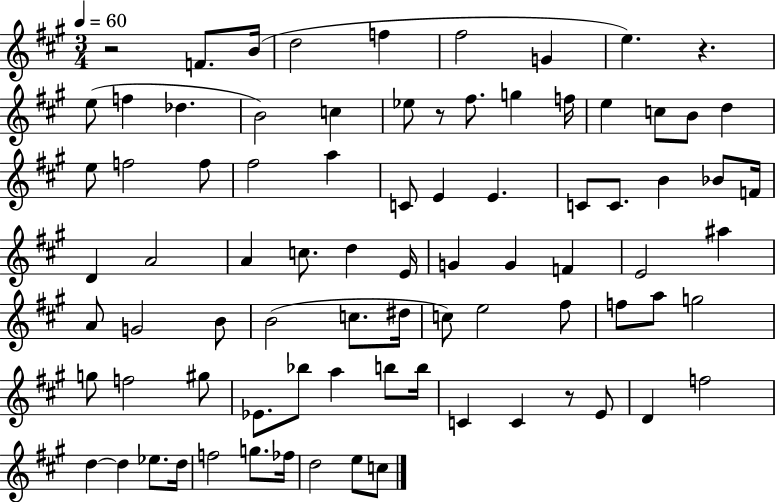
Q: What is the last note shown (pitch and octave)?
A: C5